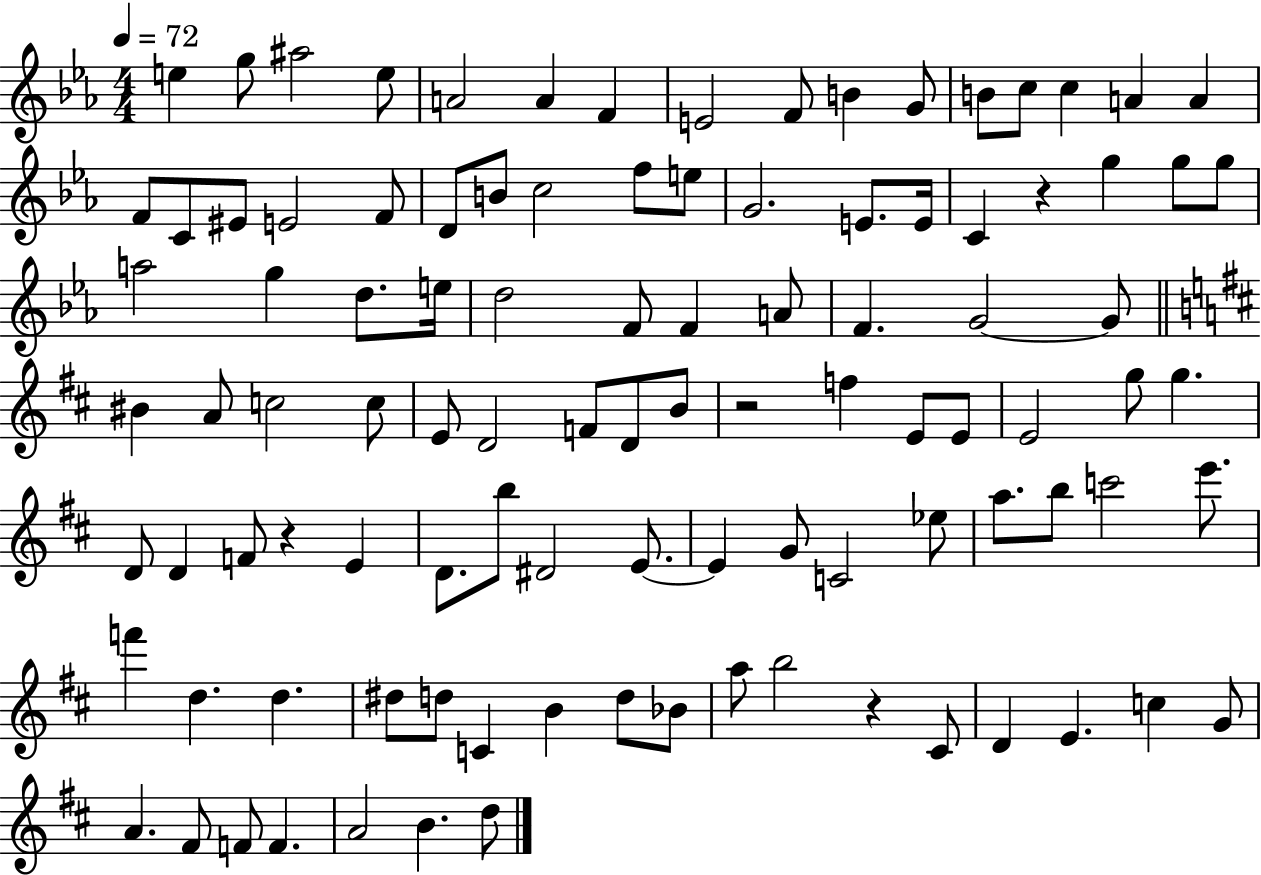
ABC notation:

X:1
T:
M:4/4
L:1/8
Q:1/4=72
K:Eb
=e2 g ^a4 =e | =A4 =A2 F2 | =E4 F =B2 G | =B c c2 =A2 =A2 |
F C ^E =E4 F | D =B c4 f =e | G6 =E3/2 =E/2 | C2 z2 g2 g g |
=a4 g2 d3/2 =e/2 | d4 F F2 =A | F3 G4- G ||
K:D
^B2 A =c4 =c | E D4 =F D B | z4 =f2 E E | E4 g g3 |
D D2 =F z2 E2 | D3/2 b ^D4 E3/2- | E2 G =C4 _e | a3/2 b =c'4 e'3/2 |
=f'2 d3 d3 | ^d =d =C2 B2 =d _B | a b4 z2 C | D2 E3 =c2 G |
A3 F =F =F3 | A4 B3 d |]